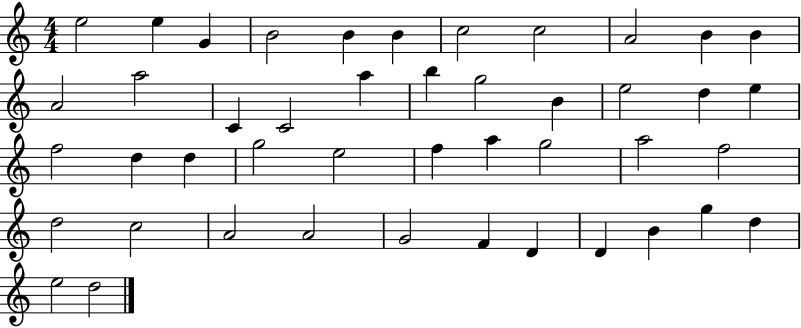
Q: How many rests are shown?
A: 0